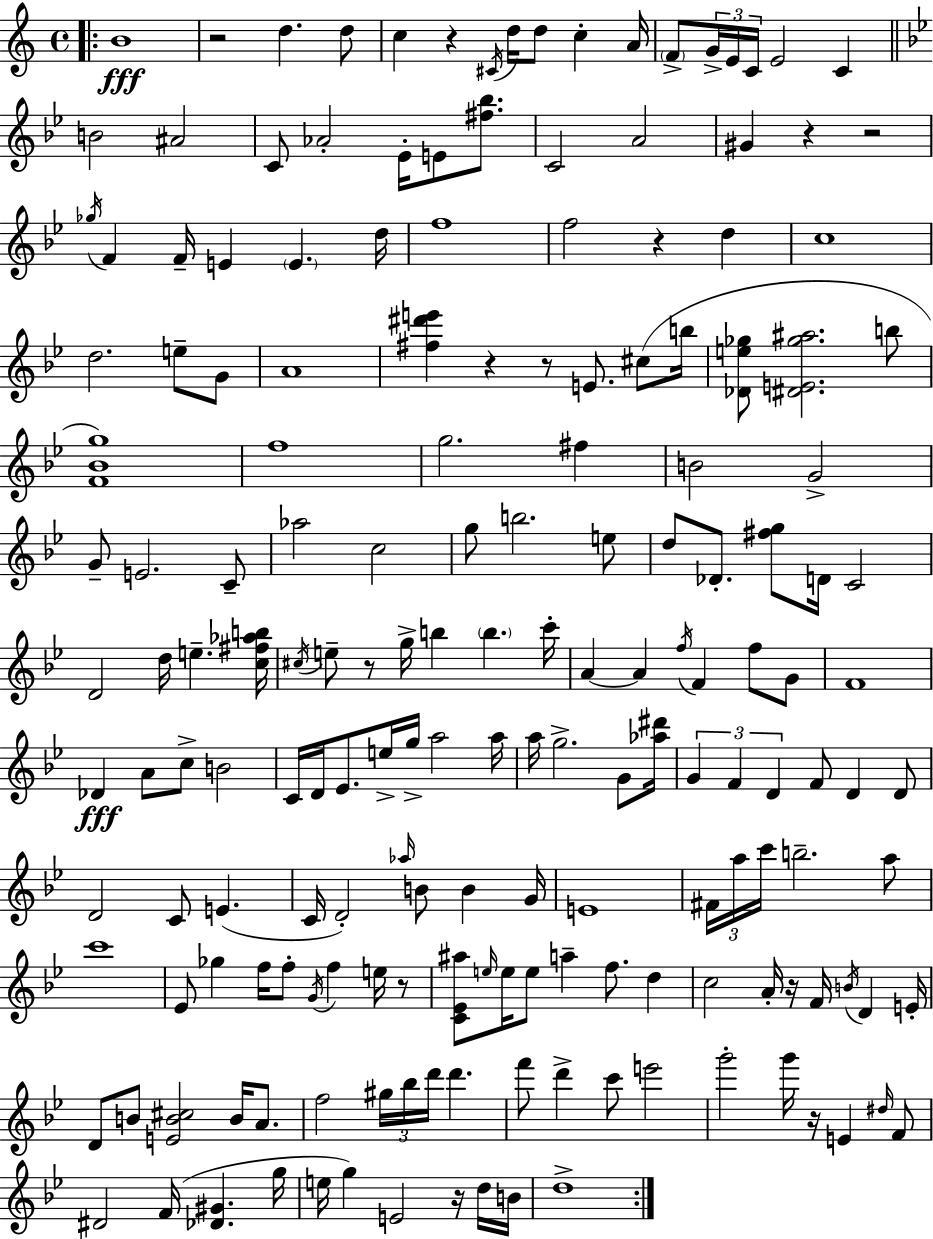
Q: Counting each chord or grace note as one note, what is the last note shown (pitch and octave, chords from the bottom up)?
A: D5